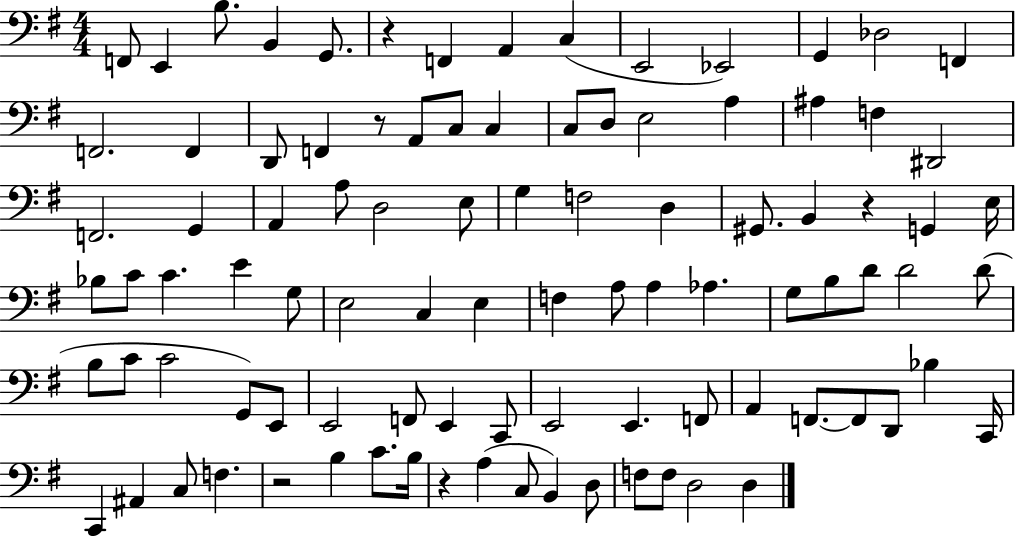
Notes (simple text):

F2/e E2/q B3/e. B2/q G2/e. R/q F2/q A2/q C3/q E2/h Eb2/h G2/q Db3/h F2/q F2/h. F2/q D2/e F2/q R/e A2/e C3/e C3/q C3/e D3/e E3/h A3/q A#3/q F3/q D#2/h F2/h. G2/q A2/q A3/e D3/h E3/e G3/q F3/h D3/q G#2/e. B2/q R/q G2/q E3/s Bb3/e C4/e C4/q. E4/q G3/e E3/h C3/q E3/q F3/q A3/e A3/q Ab3/q. G3/e B3/e D4/e D4/h D4/e B3/e C4/e C4/h G2/e E2/e E2/h F2/e E2/q C2/e E2/h E2/q. F2/e A2/q F2/e. F2/e D2/e Bb3/q C2/s C2/q A#2/q C3/e F3/q. R/h B3/q C4/e. B3/s R/q A3/q C3/e B2/q D3/e F3/e F3/e D3/h D3/q